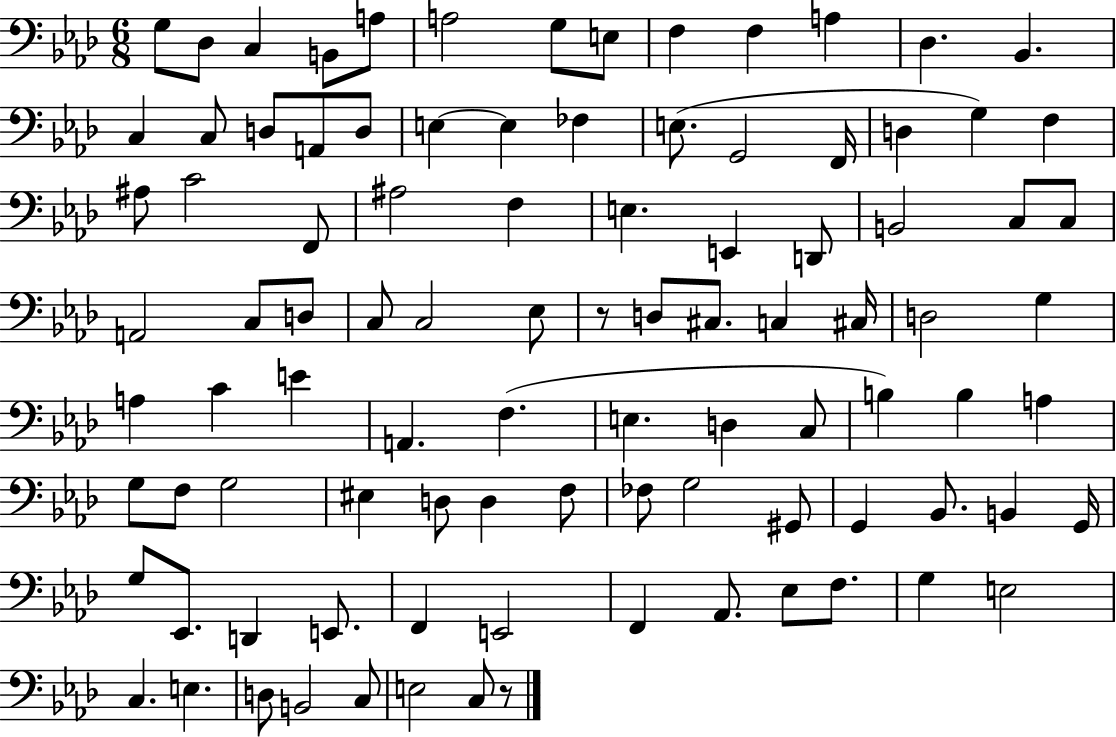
X:1
T:
M:6/8
L:1/8
K:Ab clef=bass
G, D, C,2 =B,, =A, | =A,4 G, =E, | F,2 F,2 =A,2 | D,3 B,,3 |
C,2 C, =D, =A,, =D, | =E,2- =E,2 _F,2 | (=E,3/2 G,,4 F,,/2 | =D,2 G,2) F,2 |
^A, C4 F,, | ^A,4 F,2 | =E,3 =E,,2 =D,, | =B,,4 C, C, |
=A,,4 C, =D, | C, C,4 E, | z =D, ^C,3/2 =C,2 ^C,/2 | =D,4 G,2 |
=A,2 C2 =E2 | =A,,3 (F,3 | =E,3 =D,2 C, | =B,2) =B,2 =A,2 |
G, F, G,4 | ^E,2 =D, =D,2 F, | _F, G,4 ^G,, | G,,2 B,,3/2 =B,,2 G,,/2 |
G, E,,3/2 =D,,2 =E,,3/2 | F,,2 =E,,4 | F,,2 A,,3/2 E, F,3/2 | G,2 =E,4 |
C,3 =E,3 | =D, =B,,4 C, | =E,4 C, z |]